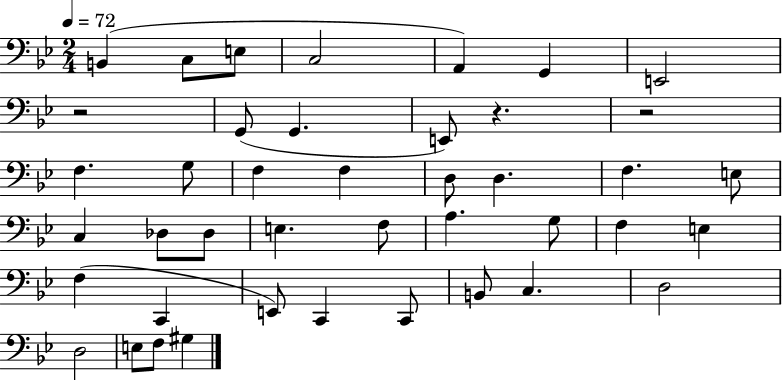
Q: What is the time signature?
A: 2/4